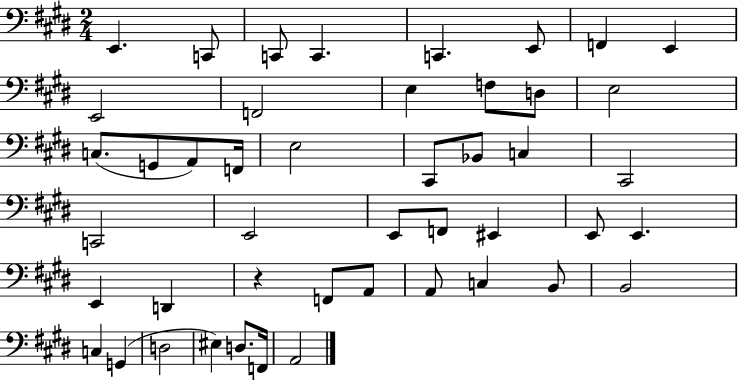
X:1
T:
M:2/4
L:1/8
K:E clef=bass
E,,3 =C,, | =C,, =C,,3 | =C,,3 E,, | =F,,2 E,,2 |
E,,4 | =F,,4 | E,2 =F, =D, | E,4 |
(=C,3/2 =G,, A,,) =F,,/2 | E,4 | C,, _B,, =C,2 | C,,4 |
=C,,4 | E,,4 | E,, =F,, ^E,,2 | E,, E,,3 |
E,,2 =D,,2 | z2 =F,, A,, | A,, =C,2 B,, | B,,4 |
=C,2 (=G,,2 | =D,4 | ^E,2) =D,3/2 =F,,/2 | A,,4 |]